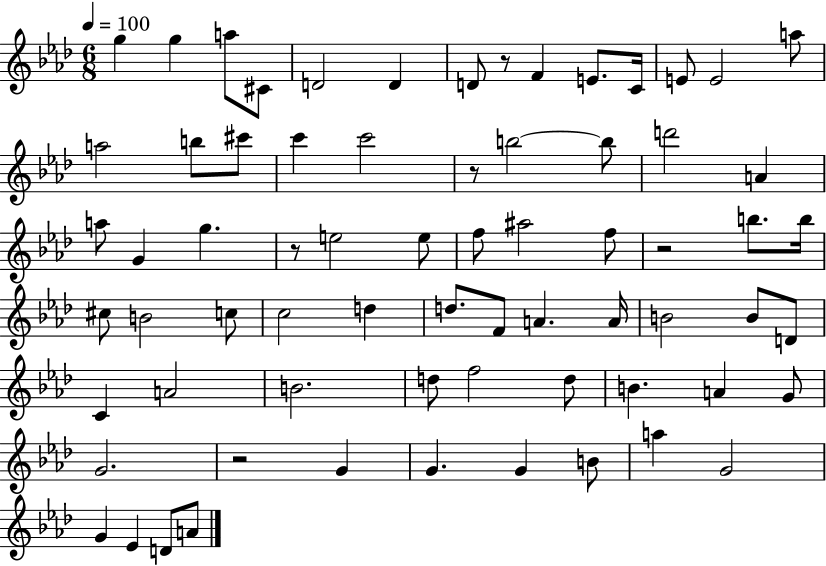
G5/q G5/q A5/e C#4/e D4/h D4/q D4/e R/e F4/q E4/e. C4/s E4/e E4/h A5/e A5/h B5/e C#6/e C6/q C6/h R/e B5/h B5/e D6/h A4/q A5/e G4/q G5/q. R/e E5/h E5/e F5/e A#5/h F5/e R/h B5/e. B5/s C#5/e B4/h C5/e C5/h D5/q D5/e. F4/e A4/q. A4/s B4/h B4/e D4/e C4/q A4/h B4/h. D5/e F5/h D5/e B4/q. A4/q G4/e G4/h. R/h G4/q G4/q. G4/q B4/e A5/q G4/h G4/q Eb4/q D4/e A4/e